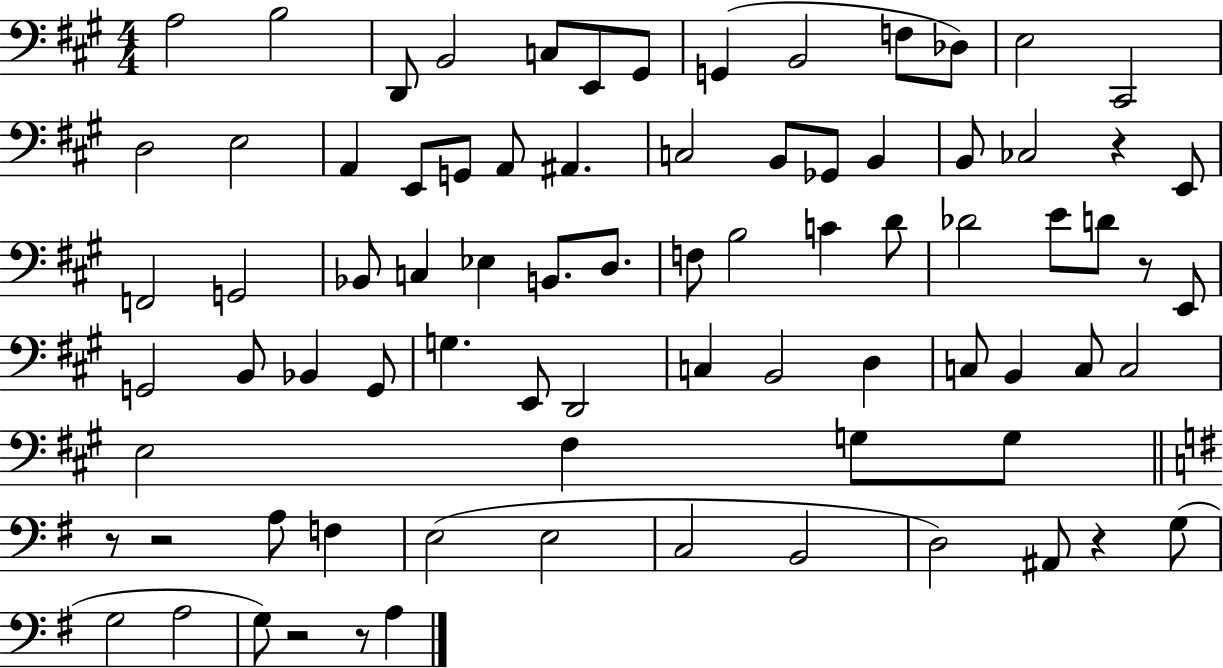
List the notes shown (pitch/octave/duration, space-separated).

A3/h B3/h D2/e B2/h C3/e E2/e G#2/e G2/q B2/h F3/e Db3/e E3/h C#2/h D3/h E3/h A2/q E2/e G2/e A2/e A#2/q. C3/h B2/e Gb2/e B2/q B2/e Cb3/h R/q E2/e F2/h G2/h Bb2/e C3/q Eb3/q B2/e. D3/e. F3/e B3/h C4/q D4/e Db4/h E4/e D4/e R/e E2/e G2/h B2/e Bb2/q G2/e G3/q. E2/e D2/h C3/q B2/h D3/q C3/e B2/q C3/e C3/h E3/h F#3/q G3/e G3/e R/e R/h A3/e F3/q E3/h E3/h C3/h B2/h D3/h A#2/e R/q G3/e G3/h A3/h G3/e R/h R/e A3/q